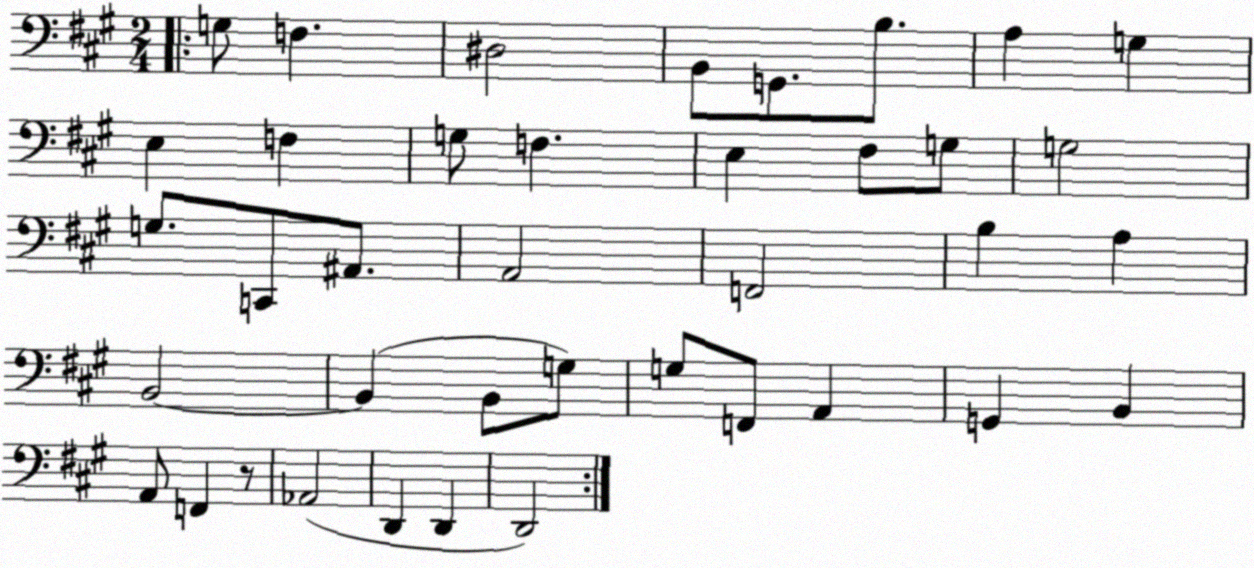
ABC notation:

X:1
T:
M:2/4
L:1/8
K:A clef=bass
|: =G, =F,3 | ^D,4 | B,, =G,,3/2 B,3/2 | A,2 =G,2 |
E,2 =F,2 | =G, =F,3 | E,2 F, =G, | =G,4 |
=G,3/2 =C,, ^A,,3/2 | A,,4 | =F,,4 | B,2 A,2 |
B,,4- | (B,,2 B,, =G,) | =G, =F,, A,,2 | =G,,2 B,,2 |
A,, =F,,2 z | (_A,,4 | D,,2 D,,2 | D,,4) :|